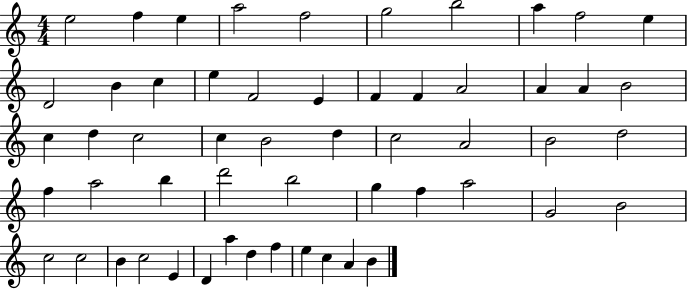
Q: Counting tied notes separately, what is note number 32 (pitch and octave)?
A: D5